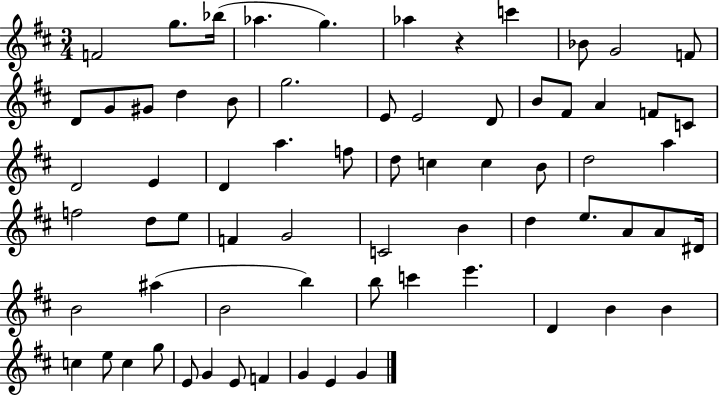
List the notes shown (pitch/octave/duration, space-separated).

F4/h G5/e. Bb5/s Ab5/q. G5/q. Ab5/q R/q C6/q Bb4/e G4/h F4/e D4/e G4/e G#4/e D5/q B4/e G5/h. E4/e E4/h D4/e B4/e F#4/e A4/q F4/e C4/e D4/h E4/q D4/q A5/q. F5/e D5/e C5/q C5/q B4/e D5/h A5/q F5/h D5/e E5/e F4/q G4/h C4/h B4/q D5/q E5/e. A4/e A4/e D#4/s B4/h A#5/q B4/h B5/q B5/e C6/q E6/q. D4/q B4/q B4/q C5/q E5/e C5/q G5/e E4/e G4/q E4/e F4/q G4/q E4/q G4/q